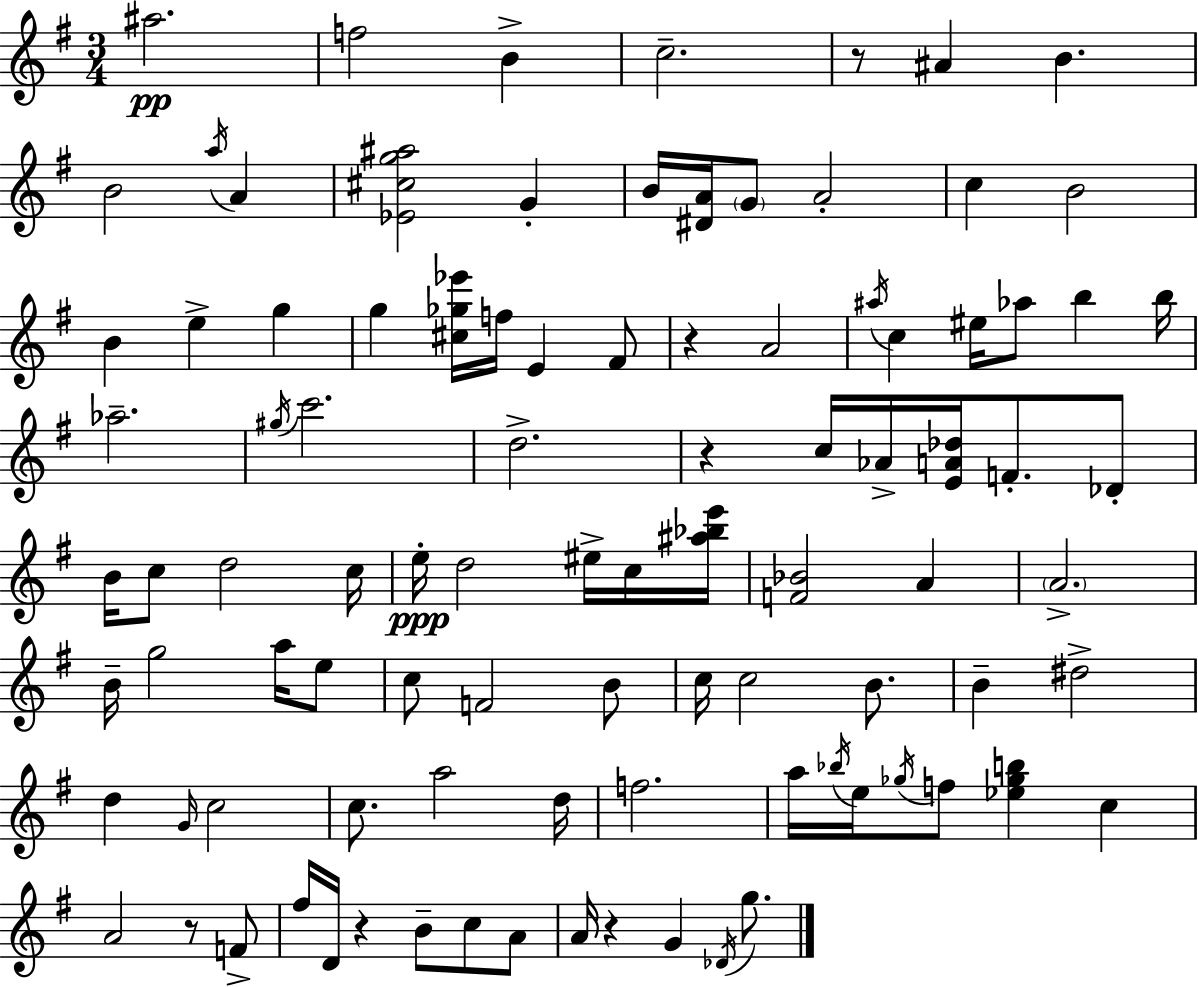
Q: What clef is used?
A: treble